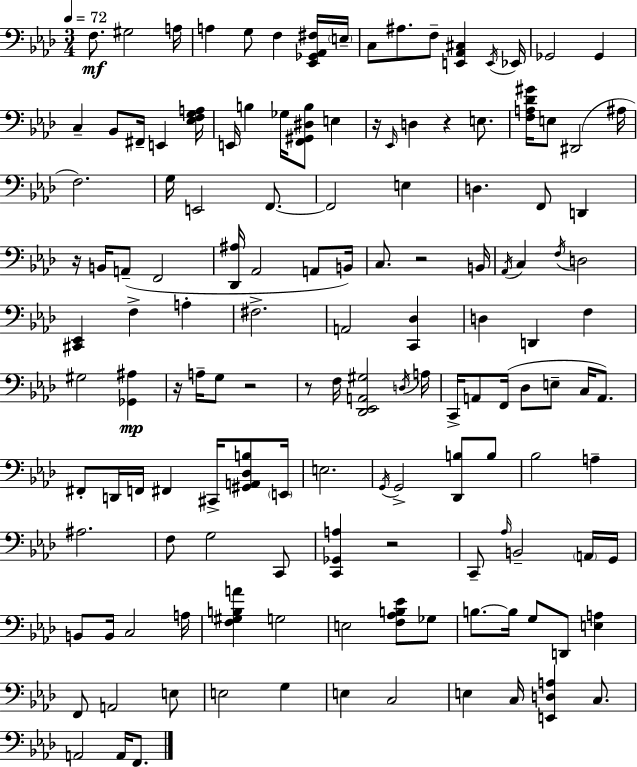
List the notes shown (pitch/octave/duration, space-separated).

F3/e. G#3/h A3/s A3/q G3/e F3/q [Eb2,Gb2,Ab2,F#3]/s E3/s C3/e A#3/e. F3/e [E2,Ab2,C#3]/q {E2/s} Eb2/s Gb2/h Gb2/q C3/q Bb2/e F#2/s E2/q [Eb3,F3,G3,A3]/s E2/s B3/q Gb3/s [F2,G#2,D#3,B3]/e E3/q R/s {Eb2/s} D3/q R/q E3/e. [F3,A3,Db4,G#4]/s E3/e D#2/h A#3/s F3/h. G3/s E2/h F2/e. F2/h E3/q D3/q. F2/e D2/q R/s B2/s A2/e F2/h [Db2,A#3]/s Ab2/h A2/e B2/s C3/e. R/h B2/s {Ab2/s} C3/q {F3/s} D3/h [C#2,Eb2]/q F3/q A3/q F#3/h. A2/h [C2,Db3]/q D3/q D2/q F3/q G#3/h [Gb2,A#3]/q R/s A3/s G3/e R/h R/e F3/s [Db2,Eb2,A2,G#3]/h {D3/s} A3/s C2/s A2/e F2/s Db3/e E3/e C3/s A2/e. F#2/e D2/s F2/s F#2/q C#2/s [G#2,A2,Db3,B3]/e E2/s E3/h. {G2/s} G2/h [Db2,B3]/e B3/e Bb3/h A3/q A#3/h. F3/e G3/h C2/e [C2,Gb2,A3]/q R/h C2/e {Ab3/s} B2/h A2/s G2/s B2/e B2/s C3/h A3/s [F3,G#3,B3,A4]/q G3/h E3/h [F3,Ab3,B3,Eb4]/e Gb3/e B3/e. B3/s G3/e D2/e [E3,A3]/q F2/e A2/h E3/e E3/h G3/q E3/q C3/h E3/q C3/s [E2,D3,A3]/q C3/e. A2/h A2/s F2/e.